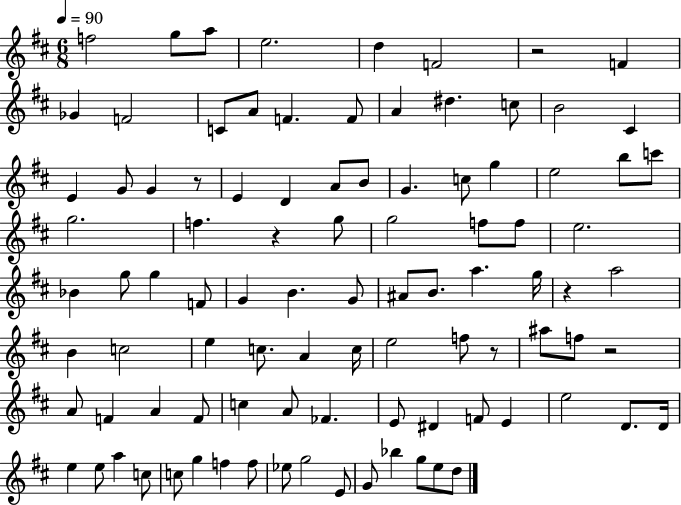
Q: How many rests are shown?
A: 6